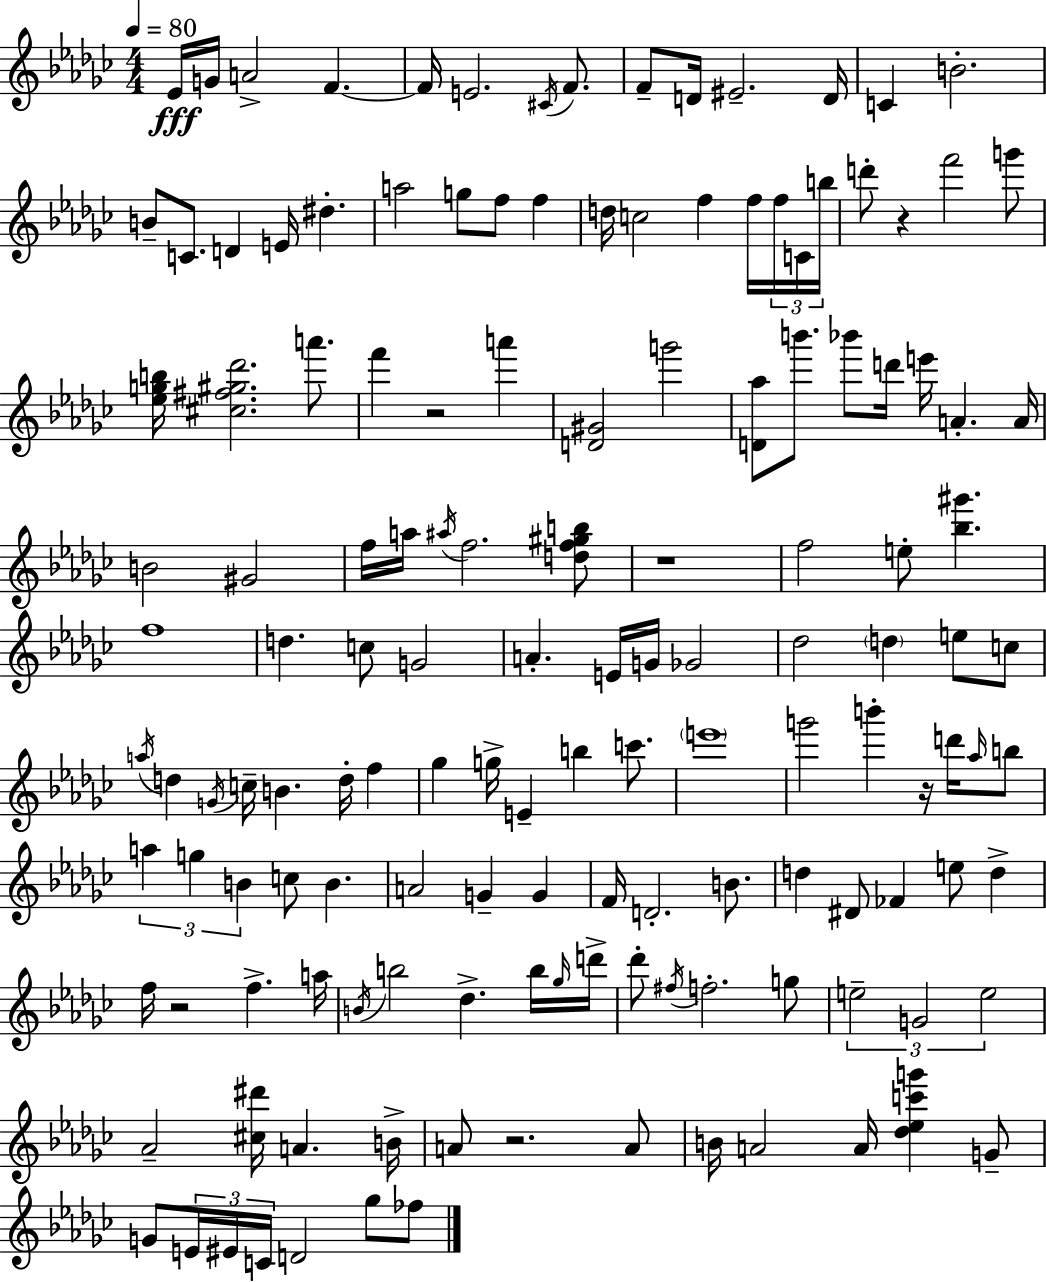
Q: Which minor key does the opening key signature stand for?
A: Eb minor